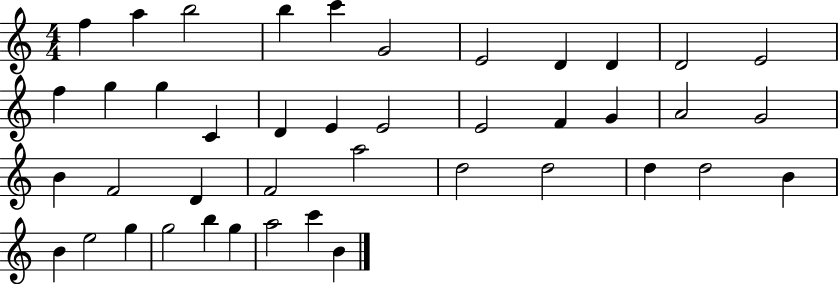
{
  \clef treble
  \numericTimeSignature
  \time 4/4
  \key c \major
  f''4 a''4 b''2 | b''4 c'''4 g'2 | e'2 d'4 d'4 | d'2 e'2 | \break f''4 g''4 g''4 c'4 | d'4 e'4 e'2 | e'2 f'4 g'4 | a'2 g'2 | \break b'4 f'2 d'4 | f'2 a''2 | d''2 d''2 | d''4 d''2 b'4 | \break b'4 e''2 g''4 | g''2 b''4 g''4 | a''2 c'''4 b'4 | \bar "|."
}